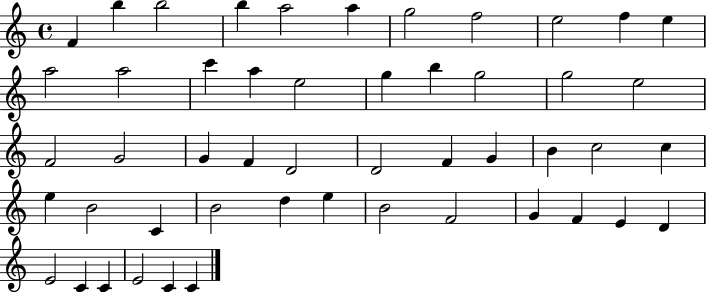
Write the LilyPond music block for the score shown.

{
  \clef treble
  \time 4/4
  \defaultTimeSignature
  \key c \major
  f'4 b''4 b''2 | b''4 a''2 a''4 | g''2 f''2 | e''2 f''4 e''4 | \break a''2 a''2 | c'''4 a''4 e''2 | g''4 b''4 g''2 | g''2 e''2 | \break f'2 g'2 | g'4 f'4 d'2 | d'2 f'4 g'4 | b'4 c''2 c''4 | \break e''4 b'2 c'4 | b'2 d''4 e''4 | b'2 f'2 | g'4 f'4 e'4 d'4 | \break e'2 c'4 c'4 | e'2 c'4 c'4 | \bar "|."
}